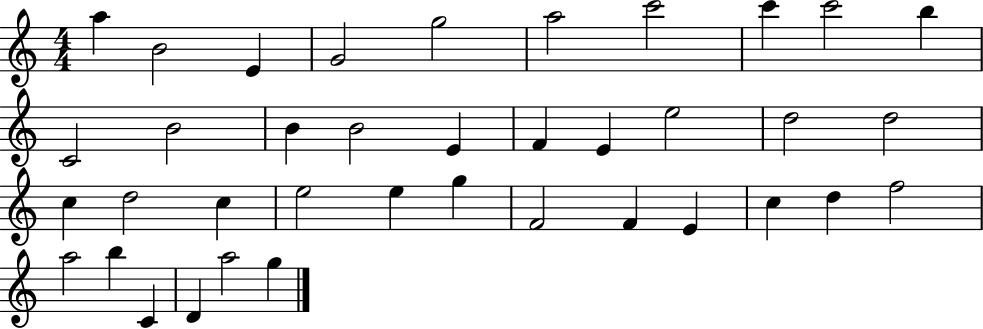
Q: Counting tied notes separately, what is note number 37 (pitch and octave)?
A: A5